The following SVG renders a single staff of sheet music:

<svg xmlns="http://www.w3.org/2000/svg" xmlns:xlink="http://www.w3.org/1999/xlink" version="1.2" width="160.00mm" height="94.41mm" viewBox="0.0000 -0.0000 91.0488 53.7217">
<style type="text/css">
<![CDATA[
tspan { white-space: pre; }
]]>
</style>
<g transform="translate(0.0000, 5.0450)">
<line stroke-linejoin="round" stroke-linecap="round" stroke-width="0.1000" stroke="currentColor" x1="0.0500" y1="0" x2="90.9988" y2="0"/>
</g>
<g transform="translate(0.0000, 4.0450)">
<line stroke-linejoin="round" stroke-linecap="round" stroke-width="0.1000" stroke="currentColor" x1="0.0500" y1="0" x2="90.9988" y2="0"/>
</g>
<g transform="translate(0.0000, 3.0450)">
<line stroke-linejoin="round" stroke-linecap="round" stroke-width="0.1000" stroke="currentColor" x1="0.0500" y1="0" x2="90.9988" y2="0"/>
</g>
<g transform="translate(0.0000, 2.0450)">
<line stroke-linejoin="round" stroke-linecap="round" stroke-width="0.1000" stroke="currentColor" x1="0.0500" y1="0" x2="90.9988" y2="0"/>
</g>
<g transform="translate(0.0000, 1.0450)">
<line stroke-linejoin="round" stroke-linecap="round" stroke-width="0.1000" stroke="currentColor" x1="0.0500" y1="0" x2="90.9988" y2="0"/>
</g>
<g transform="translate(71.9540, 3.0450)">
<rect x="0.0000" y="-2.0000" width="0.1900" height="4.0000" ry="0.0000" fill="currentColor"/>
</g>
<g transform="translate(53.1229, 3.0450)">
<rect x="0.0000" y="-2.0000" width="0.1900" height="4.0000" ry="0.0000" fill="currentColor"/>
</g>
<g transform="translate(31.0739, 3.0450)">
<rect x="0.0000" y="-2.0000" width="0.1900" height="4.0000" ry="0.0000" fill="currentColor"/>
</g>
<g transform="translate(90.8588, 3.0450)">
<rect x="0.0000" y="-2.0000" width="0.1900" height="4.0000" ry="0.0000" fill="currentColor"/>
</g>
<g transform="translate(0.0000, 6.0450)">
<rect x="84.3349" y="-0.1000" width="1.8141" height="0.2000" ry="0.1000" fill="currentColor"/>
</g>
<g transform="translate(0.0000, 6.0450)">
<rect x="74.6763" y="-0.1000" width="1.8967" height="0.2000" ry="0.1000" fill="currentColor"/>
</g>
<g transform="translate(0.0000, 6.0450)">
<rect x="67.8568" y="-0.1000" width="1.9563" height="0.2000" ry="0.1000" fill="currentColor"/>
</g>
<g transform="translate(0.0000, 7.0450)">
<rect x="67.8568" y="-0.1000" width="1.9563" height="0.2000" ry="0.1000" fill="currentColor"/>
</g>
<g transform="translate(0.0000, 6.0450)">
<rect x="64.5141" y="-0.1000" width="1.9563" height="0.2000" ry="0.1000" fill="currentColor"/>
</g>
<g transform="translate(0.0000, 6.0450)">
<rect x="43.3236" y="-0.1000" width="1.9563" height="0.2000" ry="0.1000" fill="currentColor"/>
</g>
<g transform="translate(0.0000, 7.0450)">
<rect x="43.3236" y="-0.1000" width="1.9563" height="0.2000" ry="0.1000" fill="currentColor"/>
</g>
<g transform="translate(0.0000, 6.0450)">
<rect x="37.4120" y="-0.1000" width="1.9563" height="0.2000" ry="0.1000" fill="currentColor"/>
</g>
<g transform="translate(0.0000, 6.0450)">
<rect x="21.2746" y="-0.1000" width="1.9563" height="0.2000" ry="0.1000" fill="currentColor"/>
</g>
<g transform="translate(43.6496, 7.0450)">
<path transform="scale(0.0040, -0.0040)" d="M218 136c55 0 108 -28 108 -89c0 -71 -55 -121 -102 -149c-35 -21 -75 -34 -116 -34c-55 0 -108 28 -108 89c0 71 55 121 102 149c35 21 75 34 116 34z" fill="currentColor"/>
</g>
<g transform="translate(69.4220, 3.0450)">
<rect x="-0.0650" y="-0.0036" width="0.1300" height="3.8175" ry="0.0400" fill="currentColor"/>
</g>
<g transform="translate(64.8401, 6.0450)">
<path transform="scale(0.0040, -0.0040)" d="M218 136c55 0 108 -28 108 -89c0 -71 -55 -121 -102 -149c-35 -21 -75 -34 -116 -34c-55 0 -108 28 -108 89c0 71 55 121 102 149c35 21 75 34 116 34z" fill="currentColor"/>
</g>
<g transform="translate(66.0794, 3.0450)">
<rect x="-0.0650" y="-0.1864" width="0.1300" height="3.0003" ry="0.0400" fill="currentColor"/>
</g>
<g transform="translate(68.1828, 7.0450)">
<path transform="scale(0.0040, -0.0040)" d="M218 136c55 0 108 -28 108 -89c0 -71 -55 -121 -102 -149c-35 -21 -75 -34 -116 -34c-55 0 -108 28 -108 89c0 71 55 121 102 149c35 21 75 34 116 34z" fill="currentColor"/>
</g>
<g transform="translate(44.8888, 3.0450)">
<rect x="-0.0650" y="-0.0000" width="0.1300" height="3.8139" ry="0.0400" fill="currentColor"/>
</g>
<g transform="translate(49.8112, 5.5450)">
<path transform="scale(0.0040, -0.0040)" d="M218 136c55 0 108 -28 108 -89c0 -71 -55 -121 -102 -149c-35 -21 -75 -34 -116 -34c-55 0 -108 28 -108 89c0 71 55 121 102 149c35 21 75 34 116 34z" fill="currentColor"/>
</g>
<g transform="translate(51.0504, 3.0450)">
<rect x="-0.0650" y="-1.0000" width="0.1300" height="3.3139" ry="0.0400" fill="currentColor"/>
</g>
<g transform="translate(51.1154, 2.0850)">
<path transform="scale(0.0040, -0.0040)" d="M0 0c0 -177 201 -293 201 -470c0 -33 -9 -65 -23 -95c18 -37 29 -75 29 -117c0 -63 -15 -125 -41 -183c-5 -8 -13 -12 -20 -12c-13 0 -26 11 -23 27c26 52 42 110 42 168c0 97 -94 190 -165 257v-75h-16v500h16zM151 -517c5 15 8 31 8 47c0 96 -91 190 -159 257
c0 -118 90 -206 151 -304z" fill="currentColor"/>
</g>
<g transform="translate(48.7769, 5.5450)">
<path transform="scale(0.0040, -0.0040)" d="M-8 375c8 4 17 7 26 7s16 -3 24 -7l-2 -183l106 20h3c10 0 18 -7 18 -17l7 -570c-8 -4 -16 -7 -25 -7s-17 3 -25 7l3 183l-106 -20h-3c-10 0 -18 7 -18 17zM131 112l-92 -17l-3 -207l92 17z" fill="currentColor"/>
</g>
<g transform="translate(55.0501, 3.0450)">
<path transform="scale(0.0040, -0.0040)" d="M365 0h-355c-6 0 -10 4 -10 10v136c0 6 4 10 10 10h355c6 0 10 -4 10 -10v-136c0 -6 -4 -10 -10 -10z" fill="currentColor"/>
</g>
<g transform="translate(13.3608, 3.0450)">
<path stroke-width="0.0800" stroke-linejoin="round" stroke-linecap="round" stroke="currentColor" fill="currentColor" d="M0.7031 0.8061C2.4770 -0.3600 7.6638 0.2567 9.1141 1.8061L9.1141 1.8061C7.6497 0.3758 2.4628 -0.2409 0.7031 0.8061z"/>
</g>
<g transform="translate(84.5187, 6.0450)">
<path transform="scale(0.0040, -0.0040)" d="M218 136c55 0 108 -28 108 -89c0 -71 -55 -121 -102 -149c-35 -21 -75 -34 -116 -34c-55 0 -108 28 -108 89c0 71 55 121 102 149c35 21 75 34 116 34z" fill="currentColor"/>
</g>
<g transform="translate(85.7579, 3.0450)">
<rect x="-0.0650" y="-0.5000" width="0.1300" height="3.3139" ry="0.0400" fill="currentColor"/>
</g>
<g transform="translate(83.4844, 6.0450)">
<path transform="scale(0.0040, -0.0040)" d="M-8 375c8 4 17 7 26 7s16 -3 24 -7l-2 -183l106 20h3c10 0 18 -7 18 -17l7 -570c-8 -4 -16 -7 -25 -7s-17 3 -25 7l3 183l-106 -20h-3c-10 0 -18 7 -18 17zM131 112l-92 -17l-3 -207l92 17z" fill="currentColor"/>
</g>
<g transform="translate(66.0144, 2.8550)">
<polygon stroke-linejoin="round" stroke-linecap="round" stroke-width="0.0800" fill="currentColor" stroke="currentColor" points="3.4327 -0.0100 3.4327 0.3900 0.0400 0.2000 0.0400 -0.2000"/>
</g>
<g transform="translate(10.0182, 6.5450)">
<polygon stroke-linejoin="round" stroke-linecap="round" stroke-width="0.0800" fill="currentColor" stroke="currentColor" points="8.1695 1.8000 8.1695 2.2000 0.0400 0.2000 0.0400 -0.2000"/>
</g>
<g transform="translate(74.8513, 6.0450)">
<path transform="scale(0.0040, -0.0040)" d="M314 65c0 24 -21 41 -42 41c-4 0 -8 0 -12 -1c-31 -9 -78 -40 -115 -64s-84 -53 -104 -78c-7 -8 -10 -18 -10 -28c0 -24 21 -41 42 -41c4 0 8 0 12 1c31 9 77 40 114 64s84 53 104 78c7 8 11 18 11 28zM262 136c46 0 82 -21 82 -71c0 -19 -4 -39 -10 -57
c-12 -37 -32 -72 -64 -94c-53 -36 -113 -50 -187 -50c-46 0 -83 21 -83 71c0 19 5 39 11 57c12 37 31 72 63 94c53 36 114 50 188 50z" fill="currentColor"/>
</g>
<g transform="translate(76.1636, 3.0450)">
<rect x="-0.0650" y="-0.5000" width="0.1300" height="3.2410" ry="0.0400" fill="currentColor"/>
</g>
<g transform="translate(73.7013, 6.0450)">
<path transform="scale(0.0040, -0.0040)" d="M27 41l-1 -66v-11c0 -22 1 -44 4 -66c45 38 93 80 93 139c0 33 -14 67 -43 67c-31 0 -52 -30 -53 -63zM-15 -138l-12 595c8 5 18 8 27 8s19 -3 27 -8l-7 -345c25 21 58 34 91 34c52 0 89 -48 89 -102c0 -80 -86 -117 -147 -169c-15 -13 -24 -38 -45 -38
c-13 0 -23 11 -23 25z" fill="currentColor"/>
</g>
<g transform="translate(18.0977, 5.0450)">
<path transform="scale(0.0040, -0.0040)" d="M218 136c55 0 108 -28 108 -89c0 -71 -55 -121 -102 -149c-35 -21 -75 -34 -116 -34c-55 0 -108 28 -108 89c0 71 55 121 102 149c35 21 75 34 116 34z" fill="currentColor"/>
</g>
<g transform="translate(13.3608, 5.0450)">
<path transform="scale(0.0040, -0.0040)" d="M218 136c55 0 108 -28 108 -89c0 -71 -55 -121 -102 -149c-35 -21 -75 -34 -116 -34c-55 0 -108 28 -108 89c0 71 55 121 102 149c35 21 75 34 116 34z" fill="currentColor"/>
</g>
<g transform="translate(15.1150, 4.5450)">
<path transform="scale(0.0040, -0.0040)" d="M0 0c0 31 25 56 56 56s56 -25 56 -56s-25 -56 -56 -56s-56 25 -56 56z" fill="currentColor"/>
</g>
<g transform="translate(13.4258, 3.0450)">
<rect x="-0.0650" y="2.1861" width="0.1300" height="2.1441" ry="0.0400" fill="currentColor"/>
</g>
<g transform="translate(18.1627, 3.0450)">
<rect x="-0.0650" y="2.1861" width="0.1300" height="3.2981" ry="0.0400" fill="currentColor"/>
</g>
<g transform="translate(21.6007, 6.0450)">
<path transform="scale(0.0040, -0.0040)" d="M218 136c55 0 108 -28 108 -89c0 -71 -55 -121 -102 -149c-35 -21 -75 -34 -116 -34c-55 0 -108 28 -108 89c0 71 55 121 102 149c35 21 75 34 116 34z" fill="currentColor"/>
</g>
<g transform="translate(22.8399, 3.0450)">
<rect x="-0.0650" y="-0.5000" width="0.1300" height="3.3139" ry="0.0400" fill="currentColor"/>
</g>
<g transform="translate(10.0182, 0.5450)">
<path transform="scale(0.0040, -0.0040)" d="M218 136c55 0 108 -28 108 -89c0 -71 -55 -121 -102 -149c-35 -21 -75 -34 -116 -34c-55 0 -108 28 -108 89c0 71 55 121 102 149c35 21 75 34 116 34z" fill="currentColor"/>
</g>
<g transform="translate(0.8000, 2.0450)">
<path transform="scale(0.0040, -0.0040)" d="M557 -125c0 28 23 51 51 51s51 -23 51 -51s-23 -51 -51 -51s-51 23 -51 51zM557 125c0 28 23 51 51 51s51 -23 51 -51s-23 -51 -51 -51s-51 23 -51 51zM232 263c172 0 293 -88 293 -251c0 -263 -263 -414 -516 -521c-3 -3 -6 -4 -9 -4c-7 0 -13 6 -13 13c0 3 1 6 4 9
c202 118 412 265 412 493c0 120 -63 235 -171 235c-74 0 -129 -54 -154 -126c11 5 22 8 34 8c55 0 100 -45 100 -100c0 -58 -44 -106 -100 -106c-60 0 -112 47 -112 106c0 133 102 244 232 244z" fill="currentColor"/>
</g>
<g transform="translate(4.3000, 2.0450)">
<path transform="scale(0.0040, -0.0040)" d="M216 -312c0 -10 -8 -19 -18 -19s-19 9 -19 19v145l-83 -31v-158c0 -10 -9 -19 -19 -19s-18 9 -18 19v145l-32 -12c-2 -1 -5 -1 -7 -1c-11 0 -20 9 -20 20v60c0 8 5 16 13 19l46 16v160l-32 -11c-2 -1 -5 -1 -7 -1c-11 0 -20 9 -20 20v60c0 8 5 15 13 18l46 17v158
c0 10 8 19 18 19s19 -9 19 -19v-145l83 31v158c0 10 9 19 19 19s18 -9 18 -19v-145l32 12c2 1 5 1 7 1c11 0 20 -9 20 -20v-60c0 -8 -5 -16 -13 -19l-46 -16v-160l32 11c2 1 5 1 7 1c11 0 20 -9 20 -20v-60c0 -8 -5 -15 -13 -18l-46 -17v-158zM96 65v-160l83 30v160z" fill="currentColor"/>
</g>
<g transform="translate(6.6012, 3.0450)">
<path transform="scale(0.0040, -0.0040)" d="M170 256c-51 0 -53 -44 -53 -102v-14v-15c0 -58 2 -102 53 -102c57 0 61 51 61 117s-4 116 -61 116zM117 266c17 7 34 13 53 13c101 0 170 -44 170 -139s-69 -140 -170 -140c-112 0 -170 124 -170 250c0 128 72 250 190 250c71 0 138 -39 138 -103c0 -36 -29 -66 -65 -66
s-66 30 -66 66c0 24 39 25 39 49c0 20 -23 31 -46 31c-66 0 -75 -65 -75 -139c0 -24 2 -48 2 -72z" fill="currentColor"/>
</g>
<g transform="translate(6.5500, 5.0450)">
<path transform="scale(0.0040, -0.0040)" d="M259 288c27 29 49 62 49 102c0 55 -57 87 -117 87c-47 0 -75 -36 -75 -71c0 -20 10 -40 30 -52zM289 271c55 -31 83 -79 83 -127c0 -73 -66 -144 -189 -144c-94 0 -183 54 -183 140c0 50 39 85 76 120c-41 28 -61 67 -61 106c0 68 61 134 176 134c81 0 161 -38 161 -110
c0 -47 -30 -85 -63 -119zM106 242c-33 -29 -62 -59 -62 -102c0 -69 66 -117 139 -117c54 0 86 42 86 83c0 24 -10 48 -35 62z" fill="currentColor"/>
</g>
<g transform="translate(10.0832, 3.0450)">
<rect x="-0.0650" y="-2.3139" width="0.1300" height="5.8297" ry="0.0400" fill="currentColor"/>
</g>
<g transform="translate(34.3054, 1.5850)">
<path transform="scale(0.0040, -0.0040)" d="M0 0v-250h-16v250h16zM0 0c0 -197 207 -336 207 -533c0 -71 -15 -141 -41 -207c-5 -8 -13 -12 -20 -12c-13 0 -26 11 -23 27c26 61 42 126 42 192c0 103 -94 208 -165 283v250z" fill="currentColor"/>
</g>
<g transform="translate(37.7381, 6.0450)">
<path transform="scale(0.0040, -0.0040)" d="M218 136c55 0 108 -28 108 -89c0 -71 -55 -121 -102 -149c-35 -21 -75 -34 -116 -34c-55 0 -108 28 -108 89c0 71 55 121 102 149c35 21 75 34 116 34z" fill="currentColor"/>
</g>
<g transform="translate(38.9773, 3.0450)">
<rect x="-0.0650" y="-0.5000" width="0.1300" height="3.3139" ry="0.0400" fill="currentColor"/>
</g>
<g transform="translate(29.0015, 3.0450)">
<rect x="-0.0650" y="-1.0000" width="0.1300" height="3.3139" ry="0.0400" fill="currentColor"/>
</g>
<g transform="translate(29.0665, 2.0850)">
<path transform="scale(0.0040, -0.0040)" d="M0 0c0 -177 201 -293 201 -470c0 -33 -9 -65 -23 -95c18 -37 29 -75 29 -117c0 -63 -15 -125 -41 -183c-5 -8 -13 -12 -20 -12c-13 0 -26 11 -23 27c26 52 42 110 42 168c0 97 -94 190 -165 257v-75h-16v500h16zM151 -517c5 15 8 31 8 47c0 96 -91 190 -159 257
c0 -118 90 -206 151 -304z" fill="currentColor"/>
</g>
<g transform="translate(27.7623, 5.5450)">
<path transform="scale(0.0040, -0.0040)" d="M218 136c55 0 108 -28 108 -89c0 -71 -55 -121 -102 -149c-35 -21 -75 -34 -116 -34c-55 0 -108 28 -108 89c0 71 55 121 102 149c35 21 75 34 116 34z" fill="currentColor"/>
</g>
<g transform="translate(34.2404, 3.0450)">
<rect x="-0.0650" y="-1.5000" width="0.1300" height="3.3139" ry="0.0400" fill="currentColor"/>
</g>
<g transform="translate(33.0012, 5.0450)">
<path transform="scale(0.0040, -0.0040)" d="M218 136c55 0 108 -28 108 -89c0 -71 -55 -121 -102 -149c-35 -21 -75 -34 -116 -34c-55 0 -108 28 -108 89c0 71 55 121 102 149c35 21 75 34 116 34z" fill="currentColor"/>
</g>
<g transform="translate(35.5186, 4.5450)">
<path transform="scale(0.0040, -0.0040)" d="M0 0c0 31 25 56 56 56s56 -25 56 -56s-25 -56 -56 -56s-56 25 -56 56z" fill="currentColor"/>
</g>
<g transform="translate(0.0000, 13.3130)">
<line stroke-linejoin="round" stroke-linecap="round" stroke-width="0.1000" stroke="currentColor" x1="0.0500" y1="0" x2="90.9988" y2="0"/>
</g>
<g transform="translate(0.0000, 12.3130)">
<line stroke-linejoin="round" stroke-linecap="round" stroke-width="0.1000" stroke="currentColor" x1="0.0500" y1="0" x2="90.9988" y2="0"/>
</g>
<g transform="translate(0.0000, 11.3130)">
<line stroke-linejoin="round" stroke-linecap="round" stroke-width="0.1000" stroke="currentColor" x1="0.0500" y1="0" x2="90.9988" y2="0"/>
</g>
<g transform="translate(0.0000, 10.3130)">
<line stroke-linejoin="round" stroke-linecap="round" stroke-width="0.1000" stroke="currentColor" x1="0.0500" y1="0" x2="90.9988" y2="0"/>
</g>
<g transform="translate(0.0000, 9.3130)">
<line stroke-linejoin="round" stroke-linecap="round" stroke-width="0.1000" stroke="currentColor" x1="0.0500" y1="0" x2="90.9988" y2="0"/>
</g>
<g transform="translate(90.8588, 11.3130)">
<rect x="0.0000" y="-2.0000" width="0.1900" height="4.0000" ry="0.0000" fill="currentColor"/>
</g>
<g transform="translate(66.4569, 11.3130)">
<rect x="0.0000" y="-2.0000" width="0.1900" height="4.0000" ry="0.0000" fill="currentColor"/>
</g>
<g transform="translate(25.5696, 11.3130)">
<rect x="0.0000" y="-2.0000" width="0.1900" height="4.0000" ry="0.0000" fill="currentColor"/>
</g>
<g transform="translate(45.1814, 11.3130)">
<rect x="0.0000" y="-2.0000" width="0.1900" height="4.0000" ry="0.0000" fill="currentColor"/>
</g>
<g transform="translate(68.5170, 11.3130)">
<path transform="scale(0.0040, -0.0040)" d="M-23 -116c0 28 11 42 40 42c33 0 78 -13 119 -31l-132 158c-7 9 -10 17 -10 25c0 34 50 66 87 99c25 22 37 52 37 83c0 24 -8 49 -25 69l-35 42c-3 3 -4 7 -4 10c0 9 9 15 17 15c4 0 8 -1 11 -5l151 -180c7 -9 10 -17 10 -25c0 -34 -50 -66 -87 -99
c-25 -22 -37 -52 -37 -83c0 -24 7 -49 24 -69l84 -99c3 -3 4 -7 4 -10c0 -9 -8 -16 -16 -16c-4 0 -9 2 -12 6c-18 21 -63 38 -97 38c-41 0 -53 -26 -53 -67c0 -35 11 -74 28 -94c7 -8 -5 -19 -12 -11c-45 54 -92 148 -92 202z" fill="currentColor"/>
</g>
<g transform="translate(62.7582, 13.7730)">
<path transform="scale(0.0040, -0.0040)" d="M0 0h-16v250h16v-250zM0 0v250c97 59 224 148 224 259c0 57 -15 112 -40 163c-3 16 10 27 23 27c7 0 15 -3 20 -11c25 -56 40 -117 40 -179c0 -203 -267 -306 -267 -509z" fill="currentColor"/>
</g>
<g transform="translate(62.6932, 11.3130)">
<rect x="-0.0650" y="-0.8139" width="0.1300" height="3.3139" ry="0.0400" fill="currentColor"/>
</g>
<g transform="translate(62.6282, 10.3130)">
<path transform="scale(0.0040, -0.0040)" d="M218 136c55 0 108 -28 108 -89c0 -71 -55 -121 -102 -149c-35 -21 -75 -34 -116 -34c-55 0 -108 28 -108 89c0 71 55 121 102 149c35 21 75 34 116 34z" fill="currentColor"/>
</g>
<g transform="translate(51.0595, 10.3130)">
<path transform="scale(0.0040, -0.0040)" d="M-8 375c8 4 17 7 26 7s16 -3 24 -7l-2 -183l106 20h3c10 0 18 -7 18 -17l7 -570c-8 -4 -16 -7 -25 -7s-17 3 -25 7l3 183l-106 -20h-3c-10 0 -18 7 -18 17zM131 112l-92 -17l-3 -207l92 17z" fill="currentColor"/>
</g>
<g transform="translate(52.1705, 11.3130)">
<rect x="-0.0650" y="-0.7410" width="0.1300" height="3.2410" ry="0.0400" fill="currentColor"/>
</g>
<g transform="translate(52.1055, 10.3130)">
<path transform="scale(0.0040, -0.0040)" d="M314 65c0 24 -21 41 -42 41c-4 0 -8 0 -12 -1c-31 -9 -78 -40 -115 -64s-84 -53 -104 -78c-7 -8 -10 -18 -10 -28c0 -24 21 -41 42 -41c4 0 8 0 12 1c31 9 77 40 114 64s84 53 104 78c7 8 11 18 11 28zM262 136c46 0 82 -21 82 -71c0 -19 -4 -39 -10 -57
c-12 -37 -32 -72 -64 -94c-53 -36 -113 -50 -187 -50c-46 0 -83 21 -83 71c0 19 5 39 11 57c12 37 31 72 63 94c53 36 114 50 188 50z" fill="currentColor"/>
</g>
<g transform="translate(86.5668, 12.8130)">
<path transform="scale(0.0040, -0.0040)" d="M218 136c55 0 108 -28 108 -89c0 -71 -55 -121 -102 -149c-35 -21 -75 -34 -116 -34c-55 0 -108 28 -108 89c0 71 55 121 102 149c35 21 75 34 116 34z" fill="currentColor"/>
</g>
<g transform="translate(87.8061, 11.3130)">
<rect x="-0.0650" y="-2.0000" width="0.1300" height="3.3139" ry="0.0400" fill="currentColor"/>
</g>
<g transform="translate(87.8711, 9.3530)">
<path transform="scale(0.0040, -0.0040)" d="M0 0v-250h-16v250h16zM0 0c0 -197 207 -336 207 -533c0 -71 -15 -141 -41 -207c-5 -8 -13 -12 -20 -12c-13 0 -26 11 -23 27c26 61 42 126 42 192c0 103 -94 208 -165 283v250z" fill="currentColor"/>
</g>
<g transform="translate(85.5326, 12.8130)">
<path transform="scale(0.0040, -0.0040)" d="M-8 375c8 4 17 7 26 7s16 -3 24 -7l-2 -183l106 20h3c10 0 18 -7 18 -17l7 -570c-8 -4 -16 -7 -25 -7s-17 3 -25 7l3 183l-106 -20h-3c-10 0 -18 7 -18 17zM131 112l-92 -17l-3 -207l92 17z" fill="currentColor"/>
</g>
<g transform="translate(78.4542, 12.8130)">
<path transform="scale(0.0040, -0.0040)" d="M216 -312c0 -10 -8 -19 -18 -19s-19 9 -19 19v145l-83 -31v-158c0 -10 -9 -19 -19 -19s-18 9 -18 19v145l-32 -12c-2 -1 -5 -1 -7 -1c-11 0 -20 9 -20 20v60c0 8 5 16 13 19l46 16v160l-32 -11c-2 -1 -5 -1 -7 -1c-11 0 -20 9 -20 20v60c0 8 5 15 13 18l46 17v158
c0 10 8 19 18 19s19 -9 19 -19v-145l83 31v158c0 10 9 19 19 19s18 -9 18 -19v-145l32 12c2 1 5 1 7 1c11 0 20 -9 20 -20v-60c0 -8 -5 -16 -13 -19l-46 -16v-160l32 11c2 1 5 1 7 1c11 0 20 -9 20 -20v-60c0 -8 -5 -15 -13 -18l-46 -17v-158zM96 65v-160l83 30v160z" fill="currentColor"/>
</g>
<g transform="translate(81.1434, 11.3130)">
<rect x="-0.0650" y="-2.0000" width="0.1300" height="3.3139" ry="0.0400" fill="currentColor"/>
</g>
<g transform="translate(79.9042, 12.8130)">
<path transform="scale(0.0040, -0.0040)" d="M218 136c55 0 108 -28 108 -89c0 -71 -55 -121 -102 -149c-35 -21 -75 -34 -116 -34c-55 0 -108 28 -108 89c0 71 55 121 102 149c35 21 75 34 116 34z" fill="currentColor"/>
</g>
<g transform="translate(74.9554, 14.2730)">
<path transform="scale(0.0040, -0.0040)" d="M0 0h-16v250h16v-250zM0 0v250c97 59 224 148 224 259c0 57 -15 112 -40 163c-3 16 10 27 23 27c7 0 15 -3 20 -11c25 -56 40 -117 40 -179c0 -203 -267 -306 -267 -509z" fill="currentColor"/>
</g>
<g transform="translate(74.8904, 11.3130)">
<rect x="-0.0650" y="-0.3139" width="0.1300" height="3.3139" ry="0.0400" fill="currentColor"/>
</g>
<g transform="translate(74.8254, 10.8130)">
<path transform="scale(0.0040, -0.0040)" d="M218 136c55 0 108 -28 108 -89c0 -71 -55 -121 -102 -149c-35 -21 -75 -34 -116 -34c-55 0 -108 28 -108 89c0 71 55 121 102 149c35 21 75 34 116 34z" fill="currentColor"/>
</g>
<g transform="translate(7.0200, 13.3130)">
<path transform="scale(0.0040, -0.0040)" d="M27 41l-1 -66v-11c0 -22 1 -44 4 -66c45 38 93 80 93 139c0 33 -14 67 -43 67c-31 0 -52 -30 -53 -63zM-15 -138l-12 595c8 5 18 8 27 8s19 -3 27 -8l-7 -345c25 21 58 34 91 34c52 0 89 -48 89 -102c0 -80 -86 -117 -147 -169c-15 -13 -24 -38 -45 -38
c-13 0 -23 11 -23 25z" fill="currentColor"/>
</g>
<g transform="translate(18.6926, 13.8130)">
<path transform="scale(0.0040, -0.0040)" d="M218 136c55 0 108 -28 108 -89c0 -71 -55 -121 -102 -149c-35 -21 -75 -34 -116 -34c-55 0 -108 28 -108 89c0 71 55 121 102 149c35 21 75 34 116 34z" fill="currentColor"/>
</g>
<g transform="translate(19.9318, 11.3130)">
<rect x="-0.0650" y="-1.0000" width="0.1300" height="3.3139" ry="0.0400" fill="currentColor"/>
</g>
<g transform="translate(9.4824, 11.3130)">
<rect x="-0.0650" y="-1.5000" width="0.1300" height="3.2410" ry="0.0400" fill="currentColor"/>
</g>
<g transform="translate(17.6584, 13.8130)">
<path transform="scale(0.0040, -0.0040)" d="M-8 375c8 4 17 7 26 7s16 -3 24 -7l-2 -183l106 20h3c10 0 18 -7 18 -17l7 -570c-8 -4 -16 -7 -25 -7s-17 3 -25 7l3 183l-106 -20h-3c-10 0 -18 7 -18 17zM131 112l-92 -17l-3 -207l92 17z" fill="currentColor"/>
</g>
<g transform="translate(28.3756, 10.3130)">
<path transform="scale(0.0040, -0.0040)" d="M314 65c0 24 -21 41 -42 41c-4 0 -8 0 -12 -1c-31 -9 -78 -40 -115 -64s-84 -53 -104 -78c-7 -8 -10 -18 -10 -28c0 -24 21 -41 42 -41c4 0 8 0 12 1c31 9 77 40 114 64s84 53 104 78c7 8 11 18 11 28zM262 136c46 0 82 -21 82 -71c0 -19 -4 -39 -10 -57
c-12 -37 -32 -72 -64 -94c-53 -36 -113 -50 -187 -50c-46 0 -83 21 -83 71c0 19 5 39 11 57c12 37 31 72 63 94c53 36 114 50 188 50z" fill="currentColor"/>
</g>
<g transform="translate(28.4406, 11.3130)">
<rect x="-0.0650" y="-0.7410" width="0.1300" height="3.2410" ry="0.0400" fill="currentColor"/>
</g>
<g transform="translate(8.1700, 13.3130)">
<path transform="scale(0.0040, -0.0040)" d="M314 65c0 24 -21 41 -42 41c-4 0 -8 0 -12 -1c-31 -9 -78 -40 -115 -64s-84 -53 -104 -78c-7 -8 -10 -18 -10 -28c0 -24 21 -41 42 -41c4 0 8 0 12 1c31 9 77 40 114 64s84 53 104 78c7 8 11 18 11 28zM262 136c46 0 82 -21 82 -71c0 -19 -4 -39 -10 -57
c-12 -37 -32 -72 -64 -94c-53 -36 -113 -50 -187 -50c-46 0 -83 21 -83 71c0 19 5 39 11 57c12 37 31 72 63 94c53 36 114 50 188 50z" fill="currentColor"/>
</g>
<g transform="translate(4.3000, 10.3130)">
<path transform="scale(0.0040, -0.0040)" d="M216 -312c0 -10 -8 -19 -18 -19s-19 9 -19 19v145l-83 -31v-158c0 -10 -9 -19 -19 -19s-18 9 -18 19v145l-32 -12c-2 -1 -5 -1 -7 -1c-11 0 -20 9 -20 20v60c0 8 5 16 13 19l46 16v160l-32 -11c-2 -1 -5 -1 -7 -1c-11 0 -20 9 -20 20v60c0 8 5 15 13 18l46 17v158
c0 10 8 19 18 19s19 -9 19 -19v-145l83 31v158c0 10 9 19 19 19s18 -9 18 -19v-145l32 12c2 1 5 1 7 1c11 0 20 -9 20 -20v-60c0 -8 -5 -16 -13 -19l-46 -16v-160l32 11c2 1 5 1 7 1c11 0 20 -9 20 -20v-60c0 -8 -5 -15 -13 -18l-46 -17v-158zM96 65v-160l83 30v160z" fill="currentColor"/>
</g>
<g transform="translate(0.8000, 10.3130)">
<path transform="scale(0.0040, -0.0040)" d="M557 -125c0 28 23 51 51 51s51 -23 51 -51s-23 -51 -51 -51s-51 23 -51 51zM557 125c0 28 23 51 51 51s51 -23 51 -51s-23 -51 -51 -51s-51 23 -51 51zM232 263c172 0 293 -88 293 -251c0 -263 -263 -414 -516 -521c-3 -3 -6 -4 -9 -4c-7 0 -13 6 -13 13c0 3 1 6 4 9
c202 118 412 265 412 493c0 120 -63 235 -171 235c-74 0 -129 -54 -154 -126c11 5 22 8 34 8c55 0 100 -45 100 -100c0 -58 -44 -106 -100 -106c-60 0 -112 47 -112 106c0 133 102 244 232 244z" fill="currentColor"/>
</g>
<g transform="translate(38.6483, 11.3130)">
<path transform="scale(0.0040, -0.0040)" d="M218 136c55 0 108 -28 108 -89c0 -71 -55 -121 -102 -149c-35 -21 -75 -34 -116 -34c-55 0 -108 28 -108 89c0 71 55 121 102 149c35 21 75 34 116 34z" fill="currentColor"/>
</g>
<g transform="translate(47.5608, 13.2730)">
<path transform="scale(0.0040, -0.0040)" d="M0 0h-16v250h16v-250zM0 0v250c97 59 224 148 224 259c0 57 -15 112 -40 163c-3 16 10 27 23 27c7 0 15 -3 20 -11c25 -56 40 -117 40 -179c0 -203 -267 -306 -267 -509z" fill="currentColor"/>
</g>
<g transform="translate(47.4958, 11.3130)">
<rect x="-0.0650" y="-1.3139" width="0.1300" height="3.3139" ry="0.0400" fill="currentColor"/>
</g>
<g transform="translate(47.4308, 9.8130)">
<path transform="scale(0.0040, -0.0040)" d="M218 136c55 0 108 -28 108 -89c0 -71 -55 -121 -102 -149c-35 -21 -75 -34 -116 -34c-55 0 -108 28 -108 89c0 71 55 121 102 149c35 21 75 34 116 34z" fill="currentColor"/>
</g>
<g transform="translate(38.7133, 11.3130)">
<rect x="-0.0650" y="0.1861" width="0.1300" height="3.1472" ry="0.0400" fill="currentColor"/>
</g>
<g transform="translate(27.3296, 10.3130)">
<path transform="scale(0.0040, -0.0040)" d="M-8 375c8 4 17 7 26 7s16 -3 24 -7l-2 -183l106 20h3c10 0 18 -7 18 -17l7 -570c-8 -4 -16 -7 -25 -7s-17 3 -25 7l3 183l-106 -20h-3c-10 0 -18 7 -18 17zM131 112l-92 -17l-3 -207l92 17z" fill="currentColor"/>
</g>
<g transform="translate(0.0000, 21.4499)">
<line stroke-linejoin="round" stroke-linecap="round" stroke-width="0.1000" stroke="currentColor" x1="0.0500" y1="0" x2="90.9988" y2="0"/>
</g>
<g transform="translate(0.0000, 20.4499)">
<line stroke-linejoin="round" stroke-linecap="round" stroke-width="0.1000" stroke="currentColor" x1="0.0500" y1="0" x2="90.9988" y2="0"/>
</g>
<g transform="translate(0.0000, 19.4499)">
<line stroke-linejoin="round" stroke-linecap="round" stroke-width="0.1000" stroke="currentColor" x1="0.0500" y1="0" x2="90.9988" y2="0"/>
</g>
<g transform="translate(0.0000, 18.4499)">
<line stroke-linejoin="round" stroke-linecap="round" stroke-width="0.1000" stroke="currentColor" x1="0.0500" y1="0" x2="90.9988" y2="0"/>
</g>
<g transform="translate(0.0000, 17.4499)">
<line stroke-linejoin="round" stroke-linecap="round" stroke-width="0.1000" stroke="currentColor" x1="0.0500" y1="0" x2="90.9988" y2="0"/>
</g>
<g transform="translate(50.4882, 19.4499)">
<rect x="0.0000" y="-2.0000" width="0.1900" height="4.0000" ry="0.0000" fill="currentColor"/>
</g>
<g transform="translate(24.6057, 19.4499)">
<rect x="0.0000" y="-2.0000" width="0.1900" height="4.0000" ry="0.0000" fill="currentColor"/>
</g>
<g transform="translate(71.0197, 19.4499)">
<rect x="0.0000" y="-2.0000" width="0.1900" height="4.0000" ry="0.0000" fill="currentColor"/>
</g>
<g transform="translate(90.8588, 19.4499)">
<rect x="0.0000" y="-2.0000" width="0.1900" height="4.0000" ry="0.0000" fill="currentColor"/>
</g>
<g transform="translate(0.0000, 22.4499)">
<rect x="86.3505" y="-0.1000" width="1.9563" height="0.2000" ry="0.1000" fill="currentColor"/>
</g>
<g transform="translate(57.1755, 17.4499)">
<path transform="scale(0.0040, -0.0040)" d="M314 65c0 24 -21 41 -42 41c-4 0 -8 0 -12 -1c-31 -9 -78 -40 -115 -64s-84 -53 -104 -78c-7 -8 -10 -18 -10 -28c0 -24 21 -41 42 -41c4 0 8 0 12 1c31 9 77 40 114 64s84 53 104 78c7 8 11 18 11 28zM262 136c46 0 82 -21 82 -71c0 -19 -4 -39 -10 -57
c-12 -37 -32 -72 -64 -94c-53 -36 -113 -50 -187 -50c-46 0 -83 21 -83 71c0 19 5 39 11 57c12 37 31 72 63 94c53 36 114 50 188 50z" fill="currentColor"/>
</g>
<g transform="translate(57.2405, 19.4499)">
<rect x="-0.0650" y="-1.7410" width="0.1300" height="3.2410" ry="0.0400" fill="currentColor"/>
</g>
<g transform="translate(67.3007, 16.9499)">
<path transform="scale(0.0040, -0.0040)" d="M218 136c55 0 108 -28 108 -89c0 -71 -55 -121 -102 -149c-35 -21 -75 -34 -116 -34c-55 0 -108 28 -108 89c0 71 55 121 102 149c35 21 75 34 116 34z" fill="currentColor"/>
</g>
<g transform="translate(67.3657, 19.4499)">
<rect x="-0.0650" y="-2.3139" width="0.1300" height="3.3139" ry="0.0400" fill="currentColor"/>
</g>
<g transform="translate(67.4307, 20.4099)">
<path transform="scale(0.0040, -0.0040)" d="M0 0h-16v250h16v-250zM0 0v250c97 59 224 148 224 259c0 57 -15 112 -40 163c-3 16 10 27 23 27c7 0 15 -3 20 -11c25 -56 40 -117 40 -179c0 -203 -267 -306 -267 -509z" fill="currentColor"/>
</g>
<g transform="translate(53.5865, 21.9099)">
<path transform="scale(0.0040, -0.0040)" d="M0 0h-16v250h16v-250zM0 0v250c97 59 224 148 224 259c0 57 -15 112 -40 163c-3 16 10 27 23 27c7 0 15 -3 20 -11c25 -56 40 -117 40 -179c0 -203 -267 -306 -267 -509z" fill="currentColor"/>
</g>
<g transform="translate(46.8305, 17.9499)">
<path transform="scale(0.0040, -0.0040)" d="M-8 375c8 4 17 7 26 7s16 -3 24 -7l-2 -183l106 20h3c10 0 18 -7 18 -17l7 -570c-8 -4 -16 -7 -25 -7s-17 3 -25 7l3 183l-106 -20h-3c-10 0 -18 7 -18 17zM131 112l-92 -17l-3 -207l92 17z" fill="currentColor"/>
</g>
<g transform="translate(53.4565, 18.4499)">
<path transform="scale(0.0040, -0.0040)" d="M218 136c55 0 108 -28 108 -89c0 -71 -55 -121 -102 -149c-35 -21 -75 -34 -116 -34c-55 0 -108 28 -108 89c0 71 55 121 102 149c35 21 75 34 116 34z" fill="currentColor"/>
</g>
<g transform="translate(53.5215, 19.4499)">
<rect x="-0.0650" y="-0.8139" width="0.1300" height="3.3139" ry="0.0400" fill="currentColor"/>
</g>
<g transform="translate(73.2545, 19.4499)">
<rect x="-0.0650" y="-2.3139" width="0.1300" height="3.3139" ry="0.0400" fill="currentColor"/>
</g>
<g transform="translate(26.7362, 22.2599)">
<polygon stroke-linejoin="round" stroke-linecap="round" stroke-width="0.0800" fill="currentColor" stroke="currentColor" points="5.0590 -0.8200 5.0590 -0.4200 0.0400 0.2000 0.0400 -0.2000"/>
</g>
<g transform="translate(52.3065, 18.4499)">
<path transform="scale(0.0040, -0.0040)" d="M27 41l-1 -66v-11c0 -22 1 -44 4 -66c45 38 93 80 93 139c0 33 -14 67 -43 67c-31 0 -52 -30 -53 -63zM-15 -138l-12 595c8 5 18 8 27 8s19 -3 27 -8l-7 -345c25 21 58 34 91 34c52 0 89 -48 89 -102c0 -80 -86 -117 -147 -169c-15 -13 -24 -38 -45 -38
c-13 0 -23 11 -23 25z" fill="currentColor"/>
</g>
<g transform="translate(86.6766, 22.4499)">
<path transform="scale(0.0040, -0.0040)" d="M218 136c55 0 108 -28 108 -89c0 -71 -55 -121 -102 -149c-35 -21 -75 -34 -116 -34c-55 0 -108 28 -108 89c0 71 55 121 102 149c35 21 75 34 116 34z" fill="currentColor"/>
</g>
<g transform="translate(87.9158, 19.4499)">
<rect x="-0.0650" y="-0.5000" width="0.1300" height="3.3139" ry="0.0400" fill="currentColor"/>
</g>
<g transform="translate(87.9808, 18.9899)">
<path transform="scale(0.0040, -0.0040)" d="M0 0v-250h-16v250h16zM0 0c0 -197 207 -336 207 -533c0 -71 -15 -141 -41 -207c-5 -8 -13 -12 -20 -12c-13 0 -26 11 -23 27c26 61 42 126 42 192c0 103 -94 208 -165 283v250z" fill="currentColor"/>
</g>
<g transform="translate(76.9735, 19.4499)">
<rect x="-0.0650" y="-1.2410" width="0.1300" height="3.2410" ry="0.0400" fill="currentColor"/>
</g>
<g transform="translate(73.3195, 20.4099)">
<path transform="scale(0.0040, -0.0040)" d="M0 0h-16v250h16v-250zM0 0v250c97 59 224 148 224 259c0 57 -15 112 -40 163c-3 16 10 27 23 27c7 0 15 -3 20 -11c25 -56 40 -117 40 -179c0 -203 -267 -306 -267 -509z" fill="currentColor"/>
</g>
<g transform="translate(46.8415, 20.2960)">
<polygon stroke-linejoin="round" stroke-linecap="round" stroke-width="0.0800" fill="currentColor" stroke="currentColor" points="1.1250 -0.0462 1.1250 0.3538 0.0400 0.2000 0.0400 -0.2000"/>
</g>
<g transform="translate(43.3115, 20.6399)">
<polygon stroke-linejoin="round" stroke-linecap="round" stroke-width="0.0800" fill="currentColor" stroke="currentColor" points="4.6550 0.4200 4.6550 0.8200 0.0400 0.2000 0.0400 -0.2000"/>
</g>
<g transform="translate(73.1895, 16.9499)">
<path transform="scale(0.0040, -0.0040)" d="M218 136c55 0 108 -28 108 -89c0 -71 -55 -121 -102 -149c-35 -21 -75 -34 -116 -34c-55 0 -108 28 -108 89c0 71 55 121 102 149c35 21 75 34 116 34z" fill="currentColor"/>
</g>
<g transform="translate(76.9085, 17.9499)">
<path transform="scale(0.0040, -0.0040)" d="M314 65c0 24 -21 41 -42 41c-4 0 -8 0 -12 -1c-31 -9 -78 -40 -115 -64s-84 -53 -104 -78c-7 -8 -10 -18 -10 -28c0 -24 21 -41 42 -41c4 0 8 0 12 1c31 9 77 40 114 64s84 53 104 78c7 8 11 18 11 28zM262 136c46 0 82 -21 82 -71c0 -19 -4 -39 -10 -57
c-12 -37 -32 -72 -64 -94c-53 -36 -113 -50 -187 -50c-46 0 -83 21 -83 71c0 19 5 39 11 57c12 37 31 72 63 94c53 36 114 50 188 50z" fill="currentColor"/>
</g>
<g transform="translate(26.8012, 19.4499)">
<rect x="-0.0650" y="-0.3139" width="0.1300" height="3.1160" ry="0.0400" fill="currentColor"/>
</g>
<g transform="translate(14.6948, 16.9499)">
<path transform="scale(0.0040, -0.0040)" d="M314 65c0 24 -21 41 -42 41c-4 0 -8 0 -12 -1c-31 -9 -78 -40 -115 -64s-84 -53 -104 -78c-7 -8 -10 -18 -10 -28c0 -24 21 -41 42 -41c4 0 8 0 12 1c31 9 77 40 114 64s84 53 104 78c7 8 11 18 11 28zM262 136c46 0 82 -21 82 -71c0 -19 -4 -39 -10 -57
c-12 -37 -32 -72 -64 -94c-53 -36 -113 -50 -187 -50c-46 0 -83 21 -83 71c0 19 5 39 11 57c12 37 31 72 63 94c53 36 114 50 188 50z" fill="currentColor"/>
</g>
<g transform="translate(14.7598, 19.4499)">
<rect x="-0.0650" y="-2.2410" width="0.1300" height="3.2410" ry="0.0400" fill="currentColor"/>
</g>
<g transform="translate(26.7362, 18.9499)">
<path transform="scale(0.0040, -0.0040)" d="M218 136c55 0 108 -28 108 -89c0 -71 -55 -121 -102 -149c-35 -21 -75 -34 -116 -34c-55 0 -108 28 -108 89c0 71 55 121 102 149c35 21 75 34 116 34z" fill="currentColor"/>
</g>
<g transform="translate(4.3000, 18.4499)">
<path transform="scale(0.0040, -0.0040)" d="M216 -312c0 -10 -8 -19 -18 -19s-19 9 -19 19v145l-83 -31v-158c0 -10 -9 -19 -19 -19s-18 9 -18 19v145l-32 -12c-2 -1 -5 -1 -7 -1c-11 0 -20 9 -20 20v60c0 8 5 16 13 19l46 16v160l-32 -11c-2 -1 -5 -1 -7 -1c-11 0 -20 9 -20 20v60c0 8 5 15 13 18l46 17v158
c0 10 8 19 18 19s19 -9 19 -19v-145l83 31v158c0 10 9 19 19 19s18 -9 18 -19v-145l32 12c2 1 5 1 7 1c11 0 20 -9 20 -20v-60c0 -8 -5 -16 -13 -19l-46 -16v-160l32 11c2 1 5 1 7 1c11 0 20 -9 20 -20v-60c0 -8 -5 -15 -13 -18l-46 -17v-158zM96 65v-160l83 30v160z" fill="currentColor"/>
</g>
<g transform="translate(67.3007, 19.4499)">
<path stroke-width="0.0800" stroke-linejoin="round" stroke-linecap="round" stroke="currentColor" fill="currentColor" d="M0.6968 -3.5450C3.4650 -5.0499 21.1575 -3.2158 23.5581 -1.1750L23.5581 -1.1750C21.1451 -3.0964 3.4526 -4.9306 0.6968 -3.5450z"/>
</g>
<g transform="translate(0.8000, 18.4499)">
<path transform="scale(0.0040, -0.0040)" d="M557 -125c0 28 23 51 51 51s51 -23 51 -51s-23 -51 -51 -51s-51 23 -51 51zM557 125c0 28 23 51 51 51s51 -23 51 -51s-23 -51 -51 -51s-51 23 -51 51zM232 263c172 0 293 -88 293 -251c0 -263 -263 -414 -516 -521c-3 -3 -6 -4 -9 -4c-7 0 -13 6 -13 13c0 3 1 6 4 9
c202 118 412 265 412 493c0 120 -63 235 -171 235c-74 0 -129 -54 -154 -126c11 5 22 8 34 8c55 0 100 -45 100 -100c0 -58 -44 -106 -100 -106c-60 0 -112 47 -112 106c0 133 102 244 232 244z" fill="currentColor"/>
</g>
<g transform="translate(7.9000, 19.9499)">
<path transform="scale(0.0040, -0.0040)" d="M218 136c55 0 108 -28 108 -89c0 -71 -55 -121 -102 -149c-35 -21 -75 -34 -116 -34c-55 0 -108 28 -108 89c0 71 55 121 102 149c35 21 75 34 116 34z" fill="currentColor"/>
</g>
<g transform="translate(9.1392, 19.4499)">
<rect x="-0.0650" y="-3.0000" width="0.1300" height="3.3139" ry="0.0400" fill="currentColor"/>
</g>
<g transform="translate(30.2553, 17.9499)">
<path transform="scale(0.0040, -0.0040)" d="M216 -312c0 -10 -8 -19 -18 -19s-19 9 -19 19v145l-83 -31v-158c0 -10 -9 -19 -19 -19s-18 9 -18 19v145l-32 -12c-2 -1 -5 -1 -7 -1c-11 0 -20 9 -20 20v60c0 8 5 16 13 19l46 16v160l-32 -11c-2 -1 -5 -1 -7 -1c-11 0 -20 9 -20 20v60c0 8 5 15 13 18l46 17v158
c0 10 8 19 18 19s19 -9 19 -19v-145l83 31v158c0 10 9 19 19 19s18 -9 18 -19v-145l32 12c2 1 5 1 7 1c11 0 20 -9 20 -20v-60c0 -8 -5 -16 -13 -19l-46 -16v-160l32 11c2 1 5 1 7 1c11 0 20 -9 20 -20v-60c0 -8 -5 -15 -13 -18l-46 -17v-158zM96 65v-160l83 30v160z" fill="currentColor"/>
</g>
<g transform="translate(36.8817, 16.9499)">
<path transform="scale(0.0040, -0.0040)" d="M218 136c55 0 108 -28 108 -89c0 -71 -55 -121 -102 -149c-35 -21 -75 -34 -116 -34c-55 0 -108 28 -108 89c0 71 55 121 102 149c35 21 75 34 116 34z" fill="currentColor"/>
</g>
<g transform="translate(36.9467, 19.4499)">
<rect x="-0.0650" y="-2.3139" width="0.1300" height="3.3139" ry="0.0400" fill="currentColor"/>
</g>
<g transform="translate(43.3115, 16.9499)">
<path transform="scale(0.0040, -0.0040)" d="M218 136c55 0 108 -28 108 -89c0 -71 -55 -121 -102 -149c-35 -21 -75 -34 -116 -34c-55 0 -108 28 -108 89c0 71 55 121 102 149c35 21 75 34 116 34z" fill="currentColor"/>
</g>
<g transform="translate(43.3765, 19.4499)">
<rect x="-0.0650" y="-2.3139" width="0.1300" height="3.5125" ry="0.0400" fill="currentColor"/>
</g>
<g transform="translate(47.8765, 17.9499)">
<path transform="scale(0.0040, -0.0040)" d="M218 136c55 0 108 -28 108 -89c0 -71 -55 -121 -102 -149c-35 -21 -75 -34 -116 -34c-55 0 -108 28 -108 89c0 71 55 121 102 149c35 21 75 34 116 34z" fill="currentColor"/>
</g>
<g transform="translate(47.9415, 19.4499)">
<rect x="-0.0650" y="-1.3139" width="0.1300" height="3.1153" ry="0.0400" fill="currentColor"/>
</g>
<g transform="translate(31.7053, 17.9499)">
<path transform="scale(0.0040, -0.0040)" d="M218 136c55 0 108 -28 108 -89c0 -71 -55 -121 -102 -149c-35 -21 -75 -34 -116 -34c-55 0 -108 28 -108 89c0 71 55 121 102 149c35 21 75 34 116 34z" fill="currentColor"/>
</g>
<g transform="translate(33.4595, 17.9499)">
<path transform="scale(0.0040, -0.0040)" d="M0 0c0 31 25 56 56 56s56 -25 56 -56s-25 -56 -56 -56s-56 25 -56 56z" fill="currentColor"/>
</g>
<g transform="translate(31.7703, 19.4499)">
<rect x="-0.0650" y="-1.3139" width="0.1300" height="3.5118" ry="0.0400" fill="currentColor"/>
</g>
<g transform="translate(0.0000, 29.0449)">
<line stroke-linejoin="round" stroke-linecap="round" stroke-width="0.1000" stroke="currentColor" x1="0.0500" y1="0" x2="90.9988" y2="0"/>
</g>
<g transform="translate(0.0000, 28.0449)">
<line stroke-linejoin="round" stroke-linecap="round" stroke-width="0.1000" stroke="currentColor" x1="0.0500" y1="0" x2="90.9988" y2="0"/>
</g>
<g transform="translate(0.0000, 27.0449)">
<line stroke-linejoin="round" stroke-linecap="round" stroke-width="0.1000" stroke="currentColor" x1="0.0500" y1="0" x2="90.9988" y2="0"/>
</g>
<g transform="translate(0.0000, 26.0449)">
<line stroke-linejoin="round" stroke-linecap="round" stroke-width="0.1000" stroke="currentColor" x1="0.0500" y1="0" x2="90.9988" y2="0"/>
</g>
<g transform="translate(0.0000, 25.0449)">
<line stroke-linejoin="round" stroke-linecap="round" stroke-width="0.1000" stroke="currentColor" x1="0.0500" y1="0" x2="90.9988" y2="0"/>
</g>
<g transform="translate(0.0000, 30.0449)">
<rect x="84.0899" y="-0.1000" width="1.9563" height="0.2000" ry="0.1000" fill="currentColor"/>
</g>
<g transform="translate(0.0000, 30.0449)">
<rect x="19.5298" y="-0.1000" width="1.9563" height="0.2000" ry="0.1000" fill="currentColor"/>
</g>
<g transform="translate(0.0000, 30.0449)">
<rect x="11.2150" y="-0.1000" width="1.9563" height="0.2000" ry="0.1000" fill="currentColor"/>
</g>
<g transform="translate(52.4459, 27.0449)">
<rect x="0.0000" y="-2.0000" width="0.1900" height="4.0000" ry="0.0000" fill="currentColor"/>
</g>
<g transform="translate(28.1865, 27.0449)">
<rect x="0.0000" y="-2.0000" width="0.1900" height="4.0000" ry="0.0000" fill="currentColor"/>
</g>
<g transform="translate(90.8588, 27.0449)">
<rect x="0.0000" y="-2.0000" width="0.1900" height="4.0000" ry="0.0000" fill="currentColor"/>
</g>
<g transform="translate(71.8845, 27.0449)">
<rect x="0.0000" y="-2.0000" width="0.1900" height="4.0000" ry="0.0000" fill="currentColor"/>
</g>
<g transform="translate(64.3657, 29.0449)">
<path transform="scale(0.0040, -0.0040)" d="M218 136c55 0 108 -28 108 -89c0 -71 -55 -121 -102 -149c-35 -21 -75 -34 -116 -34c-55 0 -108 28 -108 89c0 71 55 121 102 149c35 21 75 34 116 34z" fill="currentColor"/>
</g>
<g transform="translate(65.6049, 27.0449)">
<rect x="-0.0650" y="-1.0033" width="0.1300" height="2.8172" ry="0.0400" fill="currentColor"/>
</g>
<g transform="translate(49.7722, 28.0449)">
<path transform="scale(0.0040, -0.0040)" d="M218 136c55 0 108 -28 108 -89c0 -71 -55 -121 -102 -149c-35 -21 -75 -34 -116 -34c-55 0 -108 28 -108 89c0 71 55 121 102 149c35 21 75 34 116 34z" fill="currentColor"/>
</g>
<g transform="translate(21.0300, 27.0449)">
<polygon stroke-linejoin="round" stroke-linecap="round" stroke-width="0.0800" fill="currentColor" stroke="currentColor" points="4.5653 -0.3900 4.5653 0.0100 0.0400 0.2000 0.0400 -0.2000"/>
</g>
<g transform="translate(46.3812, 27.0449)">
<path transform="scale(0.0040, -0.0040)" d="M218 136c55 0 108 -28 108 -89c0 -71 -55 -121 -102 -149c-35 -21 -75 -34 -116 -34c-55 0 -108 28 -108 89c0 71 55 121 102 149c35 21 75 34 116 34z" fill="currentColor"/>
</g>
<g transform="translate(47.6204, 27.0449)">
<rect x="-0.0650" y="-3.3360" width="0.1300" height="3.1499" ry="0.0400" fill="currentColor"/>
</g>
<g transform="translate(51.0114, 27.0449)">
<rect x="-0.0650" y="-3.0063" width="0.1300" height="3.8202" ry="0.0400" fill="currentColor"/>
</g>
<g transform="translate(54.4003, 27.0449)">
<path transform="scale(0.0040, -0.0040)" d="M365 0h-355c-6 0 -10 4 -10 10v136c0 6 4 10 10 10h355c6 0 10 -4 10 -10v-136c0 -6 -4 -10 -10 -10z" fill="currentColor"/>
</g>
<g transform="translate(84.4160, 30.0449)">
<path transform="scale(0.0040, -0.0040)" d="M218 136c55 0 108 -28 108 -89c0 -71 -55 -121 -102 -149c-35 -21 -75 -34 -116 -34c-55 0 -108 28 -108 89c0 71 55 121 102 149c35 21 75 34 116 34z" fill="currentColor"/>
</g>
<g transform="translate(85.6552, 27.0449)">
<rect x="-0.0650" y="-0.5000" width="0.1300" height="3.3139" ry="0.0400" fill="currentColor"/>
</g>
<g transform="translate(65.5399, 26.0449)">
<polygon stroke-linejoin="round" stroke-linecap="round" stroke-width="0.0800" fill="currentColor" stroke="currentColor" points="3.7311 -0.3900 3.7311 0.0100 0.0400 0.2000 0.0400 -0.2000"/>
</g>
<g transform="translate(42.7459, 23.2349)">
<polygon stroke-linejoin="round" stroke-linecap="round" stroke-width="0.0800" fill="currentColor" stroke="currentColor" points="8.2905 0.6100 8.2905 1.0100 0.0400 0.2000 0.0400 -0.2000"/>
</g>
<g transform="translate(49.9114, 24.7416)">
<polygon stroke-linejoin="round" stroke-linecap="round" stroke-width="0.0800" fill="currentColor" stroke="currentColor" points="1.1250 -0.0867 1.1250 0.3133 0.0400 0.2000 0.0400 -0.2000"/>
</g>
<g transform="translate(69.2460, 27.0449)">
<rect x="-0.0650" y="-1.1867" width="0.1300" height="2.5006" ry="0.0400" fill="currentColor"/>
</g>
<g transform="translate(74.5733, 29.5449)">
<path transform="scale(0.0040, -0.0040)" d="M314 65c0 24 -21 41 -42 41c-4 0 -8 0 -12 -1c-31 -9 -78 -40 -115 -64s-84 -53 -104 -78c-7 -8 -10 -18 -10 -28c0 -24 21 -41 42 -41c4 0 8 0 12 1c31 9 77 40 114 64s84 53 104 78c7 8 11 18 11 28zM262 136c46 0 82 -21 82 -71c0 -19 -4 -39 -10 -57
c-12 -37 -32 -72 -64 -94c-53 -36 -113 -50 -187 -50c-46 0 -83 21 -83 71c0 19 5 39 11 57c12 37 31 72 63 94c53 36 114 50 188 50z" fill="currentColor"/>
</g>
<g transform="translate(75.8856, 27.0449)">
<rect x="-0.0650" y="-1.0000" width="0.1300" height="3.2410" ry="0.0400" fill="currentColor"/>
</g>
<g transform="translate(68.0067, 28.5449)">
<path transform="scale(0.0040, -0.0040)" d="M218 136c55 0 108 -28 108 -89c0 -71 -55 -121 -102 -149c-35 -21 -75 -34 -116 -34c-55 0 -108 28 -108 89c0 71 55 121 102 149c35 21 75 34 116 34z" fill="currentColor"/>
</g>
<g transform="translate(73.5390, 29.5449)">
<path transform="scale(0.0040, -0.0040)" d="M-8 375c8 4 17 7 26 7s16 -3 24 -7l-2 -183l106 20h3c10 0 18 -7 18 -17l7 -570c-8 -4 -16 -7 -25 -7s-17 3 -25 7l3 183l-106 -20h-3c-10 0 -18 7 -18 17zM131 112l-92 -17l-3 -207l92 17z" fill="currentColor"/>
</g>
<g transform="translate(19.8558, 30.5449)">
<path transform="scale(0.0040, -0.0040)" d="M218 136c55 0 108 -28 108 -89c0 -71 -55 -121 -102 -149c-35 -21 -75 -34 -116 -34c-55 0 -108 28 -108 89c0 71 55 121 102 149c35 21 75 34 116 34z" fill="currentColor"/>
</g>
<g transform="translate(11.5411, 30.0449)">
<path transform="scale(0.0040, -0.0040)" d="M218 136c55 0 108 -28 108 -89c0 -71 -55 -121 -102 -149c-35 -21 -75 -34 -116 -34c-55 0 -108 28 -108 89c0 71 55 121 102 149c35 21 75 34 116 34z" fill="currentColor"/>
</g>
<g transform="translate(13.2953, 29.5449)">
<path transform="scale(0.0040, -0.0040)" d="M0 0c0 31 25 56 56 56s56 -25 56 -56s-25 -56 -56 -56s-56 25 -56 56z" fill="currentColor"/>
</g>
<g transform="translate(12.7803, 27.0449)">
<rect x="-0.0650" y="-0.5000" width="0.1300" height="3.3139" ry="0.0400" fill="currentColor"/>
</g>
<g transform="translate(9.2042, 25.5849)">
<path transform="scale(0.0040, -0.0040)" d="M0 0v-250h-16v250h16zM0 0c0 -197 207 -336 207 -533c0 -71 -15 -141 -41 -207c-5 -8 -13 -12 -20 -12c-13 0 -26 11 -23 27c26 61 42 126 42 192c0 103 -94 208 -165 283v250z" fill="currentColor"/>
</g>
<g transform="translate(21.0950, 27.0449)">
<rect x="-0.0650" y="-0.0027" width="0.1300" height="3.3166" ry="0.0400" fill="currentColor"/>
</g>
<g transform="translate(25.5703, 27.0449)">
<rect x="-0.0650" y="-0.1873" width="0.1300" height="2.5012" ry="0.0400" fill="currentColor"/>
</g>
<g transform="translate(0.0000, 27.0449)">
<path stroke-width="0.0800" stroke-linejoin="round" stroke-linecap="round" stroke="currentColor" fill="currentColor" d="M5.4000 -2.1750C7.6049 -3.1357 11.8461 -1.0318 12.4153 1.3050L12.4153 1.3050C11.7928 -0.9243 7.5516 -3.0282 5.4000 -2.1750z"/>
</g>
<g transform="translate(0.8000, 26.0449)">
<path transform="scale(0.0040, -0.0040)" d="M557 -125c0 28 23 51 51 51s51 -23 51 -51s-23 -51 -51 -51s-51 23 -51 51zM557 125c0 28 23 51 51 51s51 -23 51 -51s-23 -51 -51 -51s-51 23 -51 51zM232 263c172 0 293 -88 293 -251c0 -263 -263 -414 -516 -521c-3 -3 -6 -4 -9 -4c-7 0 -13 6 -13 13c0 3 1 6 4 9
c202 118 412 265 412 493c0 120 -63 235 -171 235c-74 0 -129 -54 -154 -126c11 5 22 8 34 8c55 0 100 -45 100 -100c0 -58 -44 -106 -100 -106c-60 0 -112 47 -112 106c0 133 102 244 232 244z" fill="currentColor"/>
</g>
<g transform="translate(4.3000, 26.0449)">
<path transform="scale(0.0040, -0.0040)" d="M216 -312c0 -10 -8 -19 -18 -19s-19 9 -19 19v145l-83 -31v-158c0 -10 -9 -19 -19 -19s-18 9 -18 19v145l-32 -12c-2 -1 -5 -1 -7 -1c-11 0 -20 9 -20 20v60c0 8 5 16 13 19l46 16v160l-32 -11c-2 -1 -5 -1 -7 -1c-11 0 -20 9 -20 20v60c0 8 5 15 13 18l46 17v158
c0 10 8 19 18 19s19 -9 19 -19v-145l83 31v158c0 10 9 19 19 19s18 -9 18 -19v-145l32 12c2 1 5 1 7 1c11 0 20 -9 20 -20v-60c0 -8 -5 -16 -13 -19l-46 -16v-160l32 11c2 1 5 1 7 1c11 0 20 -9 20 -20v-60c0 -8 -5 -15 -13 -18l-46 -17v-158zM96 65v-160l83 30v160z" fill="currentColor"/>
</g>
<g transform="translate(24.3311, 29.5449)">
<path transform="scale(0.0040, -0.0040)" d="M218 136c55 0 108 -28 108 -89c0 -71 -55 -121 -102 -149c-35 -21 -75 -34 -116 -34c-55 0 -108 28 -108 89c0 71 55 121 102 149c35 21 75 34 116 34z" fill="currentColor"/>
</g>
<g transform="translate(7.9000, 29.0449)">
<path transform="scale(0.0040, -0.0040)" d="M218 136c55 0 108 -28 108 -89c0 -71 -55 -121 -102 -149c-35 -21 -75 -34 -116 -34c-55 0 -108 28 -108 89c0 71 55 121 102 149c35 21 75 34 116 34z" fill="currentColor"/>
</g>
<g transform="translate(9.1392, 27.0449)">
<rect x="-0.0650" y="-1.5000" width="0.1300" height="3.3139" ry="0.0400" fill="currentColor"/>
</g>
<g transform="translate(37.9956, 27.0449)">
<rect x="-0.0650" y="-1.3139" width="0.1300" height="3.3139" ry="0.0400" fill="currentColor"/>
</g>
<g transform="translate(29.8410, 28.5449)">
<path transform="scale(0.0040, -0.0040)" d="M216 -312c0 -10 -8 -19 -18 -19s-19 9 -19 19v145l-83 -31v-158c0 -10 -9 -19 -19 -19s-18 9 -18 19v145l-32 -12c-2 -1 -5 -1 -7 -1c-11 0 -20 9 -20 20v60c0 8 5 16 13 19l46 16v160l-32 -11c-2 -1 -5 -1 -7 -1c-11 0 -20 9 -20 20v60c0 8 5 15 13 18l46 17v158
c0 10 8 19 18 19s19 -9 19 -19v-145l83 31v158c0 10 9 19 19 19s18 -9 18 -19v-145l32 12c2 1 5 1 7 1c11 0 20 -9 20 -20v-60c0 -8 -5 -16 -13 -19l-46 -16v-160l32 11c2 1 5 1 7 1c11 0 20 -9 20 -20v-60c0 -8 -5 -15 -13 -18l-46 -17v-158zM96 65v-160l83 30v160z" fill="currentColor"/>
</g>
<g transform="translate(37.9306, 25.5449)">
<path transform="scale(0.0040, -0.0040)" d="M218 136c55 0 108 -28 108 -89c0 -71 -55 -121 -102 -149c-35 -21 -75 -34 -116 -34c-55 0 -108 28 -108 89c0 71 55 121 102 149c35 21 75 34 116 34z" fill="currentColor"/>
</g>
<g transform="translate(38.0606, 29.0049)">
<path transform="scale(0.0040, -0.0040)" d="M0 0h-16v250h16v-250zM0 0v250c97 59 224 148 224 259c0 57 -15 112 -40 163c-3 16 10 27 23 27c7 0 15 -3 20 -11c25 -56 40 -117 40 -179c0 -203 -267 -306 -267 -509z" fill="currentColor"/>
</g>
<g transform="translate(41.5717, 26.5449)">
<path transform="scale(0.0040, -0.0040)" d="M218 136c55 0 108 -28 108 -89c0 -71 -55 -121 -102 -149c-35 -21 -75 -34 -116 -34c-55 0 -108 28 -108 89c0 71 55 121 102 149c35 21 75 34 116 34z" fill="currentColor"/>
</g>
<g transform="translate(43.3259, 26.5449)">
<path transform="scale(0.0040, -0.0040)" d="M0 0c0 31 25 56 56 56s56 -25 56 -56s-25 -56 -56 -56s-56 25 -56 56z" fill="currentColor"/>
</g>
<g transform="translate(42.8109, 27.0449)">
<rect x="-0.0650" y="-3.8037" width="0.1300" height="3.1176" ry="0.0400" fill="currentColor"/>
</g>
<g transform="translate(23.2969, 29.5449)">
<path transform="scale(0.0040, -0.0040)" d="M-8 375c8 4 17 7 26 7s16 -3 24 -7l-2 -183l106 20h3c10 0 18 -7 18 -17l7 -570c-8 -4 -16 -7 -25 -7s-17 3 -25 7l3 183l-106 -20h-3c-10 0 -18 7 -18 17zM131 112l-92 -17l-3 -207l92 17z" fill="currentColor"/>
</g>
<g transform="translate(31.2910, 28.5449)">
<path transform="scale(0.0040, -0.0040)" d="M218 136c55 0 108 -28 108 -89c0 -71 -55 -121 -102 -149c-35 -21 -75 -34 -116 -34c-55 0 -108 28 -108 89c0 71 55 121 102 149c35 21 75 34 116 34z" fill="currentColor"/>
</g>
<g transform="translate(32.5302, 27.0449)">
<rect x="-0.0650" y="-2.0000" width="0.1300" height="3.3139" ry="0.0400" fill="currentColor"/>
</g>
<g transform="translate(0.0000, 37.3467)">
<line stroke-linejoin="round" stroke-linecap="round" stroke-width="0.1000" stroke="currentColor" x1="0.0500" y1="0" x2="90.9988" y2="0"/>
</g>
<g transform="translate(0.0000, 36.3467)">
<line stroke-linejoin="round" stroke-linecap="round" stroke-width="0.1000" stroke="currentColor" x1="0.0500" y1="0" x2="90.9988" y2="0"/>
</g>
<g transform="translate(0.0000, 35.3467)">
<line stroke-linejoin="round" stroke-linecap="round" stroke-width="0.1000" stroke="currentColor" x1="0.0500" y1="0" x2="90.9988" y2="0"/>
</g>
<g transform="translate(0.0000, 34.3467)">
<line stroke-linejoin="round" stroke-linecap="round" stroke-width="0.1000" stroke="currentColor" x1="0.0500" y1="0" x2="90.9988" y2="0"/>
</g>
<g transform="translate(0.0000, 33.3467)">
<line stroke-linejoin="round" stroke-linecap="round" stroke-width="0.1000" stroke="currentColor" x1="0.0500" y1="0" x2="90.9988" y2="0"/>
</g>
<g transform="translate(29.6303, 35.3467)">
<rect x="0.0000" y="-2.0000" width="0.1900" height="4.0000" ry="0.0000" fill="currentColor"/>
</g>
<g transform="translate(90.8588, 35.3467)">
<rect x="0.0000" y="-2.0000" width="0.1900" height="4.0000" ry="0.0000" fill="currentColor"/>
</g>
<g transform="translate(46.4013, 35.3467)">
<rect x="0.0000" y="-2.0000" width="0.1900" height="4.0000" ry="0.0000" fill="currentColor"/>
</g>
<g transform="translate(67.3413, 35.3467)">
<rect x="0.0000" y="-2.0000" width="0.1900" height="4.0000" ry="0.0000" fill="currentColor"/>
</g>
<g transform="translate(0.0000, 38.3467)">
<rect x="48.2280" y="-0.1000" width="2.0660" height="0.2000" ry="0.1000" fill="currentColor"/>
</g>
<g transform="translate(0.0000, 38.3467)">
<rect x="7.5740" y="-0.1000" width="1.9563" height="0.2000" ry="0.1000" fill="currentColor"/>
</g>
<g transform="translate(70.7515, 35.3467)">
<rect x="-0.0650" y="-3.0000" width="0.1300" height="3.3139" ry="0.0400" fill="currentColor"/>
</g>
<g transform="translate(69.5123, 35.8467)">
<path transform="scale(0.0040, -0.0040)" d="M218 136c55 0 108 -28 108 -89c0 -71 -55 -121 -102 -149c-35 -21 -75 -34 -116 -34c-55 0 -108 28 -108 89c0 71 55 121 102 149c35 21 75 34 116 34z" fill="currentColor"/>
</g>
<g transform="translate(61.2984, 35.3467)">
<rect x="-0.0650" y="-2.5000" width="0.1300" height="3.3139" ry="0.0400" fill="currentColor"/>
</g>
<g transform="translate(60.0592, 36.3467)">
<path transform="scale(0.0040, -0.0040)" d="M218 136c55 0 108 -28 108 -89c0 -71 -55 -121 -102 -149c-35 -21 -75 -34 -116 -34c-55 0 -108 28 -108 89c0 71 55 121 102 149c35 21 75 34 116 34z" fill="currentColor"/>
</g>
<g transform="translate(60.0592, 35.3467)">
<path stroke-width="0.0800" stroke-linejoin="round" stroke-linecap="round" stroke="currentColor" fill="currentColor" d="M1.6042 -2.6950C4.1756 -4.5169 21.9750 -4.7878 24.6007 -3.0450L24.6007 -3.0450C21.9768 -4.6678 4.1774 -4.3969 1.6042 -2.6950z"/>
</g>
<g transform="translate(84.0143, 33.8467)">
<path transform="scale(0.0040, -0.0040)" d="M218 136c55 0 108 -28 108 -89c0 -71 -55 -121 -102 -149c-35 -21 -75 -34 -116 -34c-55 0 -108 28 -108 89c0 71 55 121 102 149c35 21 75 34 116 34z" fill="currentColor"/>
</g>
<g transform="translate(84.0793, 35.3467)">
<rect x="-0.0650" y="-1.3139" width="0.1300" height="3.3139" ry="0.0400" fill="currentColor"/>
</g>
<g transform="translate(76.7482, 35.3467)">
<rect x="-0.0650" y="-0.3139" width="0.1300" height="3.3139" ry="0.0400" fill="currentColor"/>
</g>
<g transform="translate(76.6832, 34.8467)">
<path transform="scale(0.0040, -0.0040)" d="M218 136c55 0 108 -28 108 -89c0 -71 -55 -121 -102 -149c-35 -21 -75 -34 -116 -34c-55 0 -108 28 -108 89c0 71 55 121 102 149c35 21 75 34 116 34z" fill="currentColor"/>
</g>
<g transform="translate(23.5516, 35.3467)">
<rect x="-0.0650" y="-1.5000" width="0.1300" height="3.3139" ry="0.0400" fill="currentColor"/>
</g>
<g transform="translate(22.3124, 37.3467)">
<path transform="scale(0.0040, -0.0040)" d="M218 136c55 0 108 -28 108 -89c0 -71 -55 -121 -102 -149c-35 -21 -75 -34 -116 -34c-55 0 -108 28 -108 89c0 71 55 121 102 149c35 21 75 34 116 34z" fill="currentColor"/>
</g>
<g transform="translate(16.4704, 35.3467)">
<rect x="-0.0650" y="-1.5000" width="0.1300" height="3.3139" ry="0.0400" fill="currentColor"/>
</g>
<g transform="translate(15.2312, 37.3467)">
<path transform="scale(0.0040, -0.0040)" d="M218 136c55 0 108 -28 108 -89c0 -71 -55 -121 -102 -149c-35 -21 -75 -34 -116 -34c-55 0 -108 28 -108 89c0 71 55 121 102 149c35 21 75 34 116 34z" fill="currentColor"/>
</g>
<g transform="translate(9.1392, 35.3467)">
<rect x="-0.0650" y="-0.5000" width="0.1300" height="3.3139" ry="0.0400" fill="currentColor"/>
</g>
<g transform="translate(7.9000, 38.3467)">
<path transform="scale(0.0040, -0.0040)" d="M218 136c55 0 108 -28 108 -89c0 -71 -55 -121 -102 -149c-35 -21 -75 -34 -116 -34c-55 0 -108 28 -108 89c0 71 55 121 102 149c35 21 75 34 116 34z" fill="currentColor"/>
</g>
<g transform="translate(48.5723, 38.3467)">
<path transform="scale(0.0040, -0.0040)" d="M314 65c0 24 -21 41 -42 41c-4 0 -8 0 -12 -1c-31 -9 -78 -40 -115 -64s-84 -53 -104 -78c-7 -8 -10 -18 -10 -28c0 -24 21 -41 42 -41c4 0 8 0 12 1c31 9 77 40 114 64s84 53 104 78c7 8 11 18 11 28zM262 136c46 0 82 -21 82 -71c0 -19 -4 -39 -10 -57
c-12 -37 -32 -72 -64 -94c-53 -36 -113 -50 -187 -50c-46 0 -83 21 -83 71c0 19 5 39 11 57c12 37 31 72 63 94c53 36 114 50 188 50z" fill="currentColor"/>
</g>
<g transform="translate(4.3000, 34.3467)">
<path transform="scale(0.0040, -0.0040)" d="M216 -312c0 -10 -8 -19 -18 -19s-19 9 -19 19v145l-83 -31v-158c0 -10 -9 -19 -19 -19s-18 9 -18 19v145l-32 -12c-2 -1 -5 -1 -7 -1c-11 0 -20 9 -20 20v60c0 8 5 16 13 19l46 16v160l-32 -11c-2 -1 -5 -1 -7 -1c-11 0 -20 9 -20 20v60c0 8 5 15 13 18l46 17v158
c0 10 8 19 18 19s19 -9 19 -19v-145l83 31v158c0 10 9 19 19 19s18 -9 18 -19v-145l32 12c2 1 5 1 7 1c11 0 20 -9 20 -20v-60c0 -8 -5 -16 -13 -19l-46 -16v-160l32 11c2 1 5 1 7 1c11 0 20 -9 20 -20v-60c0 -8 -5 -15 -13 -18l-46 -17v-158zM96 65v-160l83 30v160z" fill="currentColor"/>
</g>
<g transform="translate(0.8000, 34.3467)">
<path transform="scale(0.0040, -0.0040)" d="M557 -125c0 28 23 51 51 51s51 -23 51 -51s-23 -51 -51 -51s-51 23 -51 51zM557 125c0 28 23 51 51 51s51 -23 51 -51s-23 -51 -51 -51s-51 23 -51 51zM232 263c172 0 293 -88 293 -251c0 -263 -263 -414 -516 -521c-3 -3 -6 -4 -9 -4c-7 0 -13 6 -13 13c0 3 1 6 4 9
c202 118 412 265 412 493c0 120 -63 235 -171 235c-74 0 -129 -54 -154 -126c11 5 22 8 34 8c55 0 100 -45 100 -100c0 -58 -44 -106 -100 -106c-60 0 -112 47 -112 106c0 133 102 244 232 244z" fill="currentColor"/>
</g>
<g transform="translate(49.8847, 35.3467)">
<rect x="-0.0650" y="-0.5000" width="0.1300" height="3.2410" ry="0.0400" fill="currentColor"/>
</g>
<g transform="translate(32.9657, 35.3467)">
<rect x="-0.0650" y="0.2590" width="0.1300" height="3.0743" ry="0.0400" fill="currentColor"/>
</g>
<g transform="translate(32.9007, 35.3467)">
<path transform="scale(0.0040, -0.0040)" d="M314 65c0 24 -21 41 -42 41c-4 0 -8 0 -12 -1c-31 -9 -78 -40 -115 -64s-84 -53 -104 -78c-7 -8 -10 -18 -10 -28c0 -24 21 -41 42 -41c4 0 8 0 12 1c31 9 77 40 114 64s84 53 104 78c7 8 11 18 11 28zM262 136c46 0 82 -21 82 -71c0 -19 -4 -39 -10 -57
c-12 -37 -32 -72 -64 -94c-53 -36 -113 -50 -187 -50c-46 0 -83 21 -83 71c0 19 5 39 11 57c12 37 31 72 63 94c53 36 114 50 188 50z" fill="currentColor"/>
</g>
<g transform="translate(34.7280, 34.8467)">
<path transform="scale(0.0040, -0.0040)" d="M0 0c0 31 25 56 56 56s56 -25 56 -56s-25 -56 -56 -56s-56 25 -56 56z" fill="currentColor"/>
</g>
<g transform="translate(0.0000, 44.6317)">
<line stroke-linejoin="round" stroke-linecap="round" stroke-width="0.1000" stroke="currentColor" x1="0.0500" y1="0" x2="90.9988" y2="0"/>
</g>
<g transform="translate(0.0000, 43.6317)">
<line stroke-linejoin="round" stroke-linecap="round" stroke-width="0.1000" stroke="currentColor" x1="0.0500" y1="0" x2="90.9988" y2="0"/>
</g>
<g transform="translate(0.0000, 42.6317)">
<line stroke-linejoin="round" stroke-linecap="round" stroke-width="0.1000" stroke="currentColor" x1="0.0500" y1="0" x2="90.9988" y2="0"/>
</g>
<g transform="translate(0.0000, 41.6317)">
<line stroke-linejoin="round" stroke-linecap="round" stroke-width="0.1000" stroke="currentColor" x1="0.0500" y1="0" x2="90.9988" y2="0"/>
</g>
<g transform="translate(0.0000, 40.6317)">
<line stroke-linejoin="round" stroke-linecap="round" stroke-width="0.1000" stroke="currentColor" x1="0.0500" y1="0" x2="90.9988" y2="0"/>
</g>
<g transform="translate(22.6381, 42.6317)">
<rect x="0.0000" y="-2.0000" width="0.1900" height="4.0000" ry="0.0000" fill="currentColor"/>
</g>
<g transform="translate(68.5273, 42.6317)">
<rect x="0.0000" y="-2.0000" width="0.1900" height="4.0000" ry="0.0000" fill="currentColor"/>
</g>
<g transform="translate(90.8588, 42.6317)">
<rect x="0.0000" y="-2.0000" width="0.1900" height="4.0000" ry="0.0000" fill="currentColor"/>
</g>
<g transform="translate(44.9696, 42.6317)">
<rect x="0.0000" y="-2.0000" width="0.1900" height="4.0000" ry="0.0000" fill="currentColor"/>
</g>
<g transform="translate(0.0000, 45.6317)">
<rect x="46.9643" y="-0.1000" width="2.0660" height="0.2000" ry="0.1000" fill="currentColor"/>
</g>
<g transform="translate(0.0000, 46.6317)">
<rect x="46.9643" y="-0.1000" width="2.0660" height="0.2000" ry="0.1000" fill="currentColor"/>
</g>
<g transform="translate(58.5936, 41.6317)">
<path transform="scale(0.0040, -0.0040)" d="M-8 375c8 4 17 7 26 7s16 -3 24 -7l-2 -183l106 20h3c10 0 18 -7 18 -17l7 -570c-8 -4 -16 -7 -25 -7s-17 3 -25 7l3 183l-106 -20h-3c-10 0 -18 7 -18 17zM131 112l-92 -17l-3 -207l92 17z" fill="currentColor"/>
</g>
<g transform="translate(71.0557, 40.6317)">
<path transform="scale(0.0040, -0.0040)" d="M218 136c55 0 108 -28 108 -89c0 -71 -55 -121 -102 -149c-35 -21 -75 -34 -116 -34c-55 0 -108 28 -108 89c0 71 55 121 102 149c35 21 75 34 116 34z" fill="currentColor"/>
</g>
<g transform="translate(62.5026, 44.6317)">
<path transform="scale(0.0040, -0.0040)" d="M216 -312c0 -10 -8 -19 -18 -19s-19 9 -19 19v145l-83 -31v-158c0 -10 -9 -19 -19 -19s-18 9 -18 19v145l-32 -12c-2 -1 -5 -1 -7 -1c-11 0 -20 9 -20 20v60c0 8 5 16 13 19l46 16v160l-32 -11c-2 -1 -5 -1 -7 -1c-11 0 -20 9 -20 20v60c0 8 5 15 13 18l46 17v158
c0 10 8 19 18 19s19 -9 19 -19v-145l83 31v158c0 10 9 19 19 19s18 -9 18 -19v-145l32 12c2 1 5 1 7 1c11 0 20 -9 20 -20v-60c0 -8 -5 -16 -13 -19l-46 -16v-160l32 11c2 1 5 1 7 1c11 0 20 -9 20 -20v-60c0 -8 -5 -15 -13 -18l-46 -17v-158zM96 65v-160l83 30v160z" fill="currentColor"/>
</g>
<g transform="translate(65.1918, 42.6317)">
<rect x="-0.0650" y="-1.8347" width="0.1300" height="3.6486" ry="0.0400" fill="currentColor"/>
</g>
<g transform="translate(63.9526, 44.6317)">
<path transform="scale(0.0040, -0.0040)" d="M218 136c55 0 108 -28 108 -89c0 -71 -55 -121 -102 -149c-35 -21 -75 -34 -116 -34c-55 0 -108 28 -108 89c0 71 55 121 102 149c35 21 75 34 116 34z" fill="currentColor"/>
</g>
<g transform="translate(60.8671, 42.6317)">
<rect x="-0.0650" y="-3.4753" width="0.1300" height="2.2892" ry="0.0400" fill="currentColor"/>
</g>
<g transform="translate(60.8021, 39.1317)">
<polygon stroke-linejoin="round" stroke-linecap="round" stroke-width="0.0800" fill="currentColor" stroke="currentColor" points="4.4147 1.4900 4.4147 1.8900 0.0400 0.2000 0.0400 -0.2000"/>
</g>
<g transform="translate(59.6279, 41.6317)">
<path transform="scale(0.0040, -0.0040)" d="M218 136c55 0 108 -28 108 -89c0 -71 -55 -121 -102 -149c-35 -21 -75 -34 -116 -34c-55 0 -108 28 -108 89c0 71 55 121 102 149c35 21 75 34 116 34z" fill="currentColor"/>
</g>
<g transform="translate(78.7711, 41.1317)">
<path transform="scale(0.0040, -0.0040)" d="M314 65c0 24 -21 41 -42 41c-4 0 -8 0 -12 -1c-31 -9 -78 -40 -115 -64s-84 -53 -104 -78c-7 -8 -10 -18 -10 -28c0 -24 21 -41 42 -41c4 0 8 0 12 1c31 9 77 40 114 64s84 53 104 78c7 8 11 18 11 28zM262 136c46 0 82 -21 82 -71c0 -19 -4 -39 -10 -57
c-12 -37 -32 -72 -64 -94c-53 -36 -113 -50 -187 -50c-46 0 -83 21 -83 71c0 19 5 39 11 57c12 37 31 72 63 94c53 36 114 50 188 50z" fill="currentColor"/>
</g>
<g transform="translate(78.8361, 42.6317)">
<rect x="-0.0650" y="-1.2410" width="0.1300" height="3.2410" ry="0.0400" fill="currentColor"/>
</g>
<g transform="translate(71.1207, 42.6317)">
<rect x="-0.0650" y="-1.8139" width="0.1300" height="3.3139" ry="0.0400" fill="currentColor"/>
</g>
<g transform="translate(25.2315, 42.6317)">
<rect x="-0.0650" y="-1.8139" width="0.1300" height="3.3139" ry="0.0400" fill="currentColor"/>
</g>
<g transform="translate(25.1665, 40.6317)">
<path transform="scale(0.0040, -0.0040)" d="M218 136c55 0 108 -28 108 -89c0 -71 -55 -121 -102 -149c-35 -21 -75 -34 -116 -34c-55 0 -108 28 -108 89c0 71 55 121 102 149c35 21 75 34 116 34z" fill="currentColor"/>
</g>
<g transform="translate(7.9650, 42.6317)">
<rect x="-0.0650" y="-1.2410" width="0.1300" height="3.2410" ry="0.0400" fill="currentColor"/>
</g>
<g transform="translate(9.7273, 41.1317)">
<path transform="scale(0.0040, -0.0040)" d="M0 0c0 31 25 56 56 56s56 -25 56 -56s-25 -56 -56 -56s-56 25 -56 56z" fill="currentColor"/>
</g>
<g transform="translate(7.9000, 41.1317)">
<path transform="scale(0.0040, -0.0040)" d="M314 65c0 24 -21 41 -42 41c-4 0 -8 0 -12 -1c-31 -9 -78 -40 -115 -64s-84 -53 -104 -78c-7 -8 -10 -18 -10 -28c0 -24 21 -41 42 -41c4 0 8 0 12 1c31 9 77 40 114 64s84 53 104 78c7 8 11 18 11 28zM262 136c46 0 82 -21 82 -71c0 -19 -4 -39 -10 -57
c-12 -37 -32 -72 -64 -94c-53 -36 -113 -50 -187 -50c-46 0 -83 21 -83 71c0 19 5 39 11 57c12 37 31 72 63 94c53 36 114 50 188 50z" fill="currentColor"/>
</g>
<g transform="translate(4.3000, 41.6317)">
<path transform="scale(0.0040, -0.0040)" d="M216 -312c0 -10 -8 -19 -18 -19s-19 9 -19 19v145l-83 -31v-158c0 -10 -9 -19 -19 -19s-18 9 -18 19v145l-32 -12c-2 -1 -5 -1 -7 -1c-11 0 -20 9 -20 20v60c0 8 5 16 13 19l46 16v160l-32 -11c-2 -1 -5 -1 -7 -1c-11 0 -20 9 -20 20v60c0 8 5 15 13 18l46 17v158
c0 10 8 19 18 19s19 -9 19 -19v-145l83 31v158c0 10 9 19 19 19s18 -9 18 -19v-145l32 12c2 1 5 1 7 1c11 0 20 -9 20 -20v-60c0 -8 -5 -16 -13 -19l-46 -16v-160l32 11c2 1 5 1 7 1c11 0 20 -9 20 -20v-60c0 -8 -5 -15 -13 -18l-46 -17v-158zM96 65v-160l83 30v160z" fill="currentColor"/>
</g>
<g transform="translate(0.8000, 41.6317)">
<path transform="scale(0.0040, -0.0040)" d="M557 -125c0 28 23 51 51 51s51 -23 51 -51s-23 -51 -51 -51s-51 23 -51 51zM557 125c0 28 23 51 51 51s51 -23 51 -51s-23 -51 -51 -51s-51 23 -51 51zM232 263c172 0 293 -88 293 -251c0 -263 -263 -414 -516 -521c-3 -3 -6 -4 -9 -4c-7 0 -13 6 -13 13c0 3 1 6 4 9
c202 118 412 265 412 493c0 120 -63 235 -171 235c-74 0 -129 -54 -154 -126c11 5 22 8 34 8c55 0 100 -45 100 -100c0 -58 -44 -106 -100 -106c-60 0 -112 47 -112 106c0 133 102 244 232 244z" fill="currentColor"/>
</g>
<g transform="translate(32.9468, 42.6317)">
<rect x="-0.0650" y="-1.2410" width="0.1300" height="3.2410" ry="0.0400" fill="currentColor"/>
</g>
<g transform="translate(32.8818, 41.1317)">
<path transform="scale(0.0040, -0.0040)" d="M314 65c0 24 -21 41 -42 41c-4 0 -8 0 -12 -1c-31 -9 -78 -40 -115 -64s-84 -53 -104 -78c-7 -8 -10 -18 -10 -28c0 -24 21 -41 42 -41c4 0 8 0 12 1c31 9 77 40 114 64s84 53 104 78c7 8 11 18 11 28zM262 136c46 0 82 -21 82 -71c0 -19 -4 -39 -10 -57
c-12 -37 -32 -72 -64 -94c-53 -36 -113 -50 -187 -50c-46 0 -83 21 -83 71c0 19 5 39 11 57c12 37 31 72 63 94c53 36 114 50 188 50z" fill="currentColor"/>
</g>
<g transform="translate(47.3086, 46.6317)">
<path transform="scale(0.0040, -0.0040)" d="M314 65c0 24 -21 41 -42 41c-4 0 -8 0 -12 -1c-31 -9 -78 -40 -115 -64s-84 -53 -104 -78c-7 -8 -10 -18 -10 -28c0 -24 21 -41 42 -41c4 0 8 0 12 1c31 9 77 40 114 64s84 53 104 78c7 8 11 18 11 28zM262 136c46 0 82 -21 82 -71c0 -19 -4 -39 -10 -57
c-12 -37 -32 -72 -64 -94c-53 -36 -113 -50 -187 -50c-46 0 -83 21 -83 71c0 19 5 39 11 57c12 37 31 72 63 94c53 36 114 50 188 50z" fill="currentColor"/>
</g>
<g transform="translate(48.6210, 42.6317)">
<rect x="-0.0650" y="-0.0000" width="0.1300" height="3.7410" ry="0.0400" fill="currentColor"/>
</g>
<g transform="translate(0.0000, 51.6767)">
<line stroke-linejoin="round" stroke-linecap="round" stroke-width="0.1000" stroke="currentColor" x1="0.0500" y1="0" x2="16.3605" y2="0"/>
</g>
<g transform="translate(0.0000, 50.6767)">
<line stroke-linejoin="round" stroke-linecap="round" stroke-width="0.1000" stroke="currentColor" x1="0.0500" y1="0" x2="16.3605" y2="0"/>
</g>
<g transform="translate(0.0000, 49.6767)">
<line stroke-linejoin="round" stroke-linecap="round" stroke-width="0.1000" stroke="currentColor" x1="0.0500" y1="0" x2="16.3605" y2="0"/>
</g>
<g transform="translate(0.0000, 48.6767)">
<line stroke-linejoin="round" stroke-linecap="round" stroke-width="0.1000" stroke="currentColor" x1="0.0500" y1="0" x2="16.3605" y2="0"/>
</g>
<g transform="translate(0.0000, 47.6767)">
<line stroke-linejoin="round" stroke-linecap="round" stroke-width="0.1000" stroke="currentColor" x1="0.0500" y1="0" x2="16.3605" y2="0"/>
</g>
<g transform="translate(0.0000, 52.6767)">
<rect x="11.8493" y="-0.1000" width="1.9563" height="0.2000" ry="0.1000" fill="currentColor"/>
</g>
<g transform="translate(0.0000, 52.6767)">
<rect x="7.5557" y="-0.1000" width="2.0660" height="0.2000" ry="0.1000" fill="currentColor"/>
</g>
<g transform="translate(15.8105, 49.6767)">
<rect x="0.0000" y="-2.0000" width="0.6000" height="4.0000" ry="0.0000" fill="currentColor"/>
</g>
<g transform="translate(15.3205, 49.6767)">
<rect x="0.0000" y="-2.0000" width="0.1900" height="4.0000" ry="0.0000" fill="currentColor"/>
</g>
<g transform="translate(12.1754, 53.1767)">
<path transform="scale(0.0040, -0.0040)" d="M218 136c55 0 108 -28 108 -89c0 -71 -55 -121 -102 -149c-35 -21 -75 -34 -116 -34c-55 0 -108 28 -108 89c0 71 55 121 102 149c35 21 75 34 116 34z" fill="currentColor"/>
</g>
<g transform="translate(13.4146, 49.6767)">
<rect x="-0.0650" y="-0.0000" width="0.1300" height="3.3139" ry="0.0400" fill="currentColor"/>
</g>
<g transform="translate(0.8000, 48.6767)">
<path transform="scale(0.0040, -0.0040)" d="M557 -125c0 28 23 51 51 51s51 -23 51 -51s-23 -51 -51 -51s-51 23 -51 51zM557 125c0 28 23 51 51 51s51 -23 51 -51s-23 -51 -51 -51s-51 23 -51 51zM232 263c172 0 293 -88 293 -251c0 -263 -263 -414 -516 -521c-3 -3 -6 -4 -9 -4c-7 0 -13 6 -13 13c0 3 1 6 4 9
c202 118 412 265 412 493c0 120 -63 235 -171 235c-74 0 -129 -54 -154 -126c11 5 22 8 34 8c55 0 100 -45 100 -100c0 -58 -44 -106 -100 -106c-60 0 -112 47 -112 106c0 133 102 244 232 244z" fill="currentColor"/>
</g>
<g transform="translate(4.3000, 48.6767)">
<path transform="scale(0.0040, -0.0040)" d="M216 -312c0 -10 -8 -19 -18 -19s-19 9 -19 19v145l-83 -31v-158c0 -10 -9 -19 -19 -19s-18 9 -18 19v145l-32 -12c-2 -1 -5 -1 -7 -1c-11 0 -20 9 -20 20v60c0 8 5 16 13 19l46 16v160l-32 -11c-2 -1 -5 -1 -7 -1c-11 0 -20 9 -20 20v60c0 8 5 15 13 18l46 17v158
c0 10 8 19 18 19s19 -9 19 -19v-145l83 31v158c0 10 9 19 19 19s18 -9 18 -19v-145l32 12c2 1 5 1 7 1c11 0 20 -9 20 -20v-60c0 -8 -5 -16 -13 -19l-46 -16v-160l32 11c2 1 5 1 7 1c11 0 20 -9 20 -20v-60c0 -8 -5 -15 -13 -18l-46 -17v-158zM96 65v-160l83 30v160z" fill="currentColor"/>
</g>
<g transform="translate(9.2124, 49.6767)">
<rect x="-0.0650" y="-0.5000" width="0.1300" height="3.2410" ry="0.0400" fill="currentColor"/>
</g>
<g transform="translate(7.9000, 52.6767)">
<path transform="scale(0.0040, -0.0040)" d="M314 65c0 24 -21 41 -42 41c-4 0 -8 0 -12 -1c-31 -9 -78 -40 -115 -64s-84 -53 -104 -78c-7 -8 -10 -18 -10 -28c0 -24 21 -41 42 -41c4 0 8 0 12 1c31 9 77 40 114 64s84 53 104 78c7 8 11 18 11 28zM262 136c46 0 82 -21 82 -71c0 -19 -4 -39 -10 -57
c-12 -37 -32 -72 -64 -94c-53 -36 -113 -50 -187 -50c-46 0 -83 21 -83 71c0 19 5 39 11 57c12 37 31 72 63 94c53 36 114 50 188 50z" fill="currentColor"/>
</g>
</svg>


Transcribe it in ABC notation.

X:1
T:
M:6/8
L:1/8
K:G clef=bass
B, (G,,3/2 G,, E,,2) F,,/2 | G,,3/2 E,,2 C,,2 =F,,/2 | z4 E,, C,, | _E,,4 =E,,2 |
_G,,4 =F,,2 | =F,4 D,2 | G, =F,4 =F, | z2 E, ^A,,2 =A,, |
C,2 B,4 | E, ^G,3/2 B,2 B, =G,/2 | _F, A,4 (B, | B, G,4 E,, |
G,, E,,3) D,, =F,, | ^A,,2 G, E,3/2 D, B,,/2 | z4 G,, A,, | =F,,4 E,,2 |
E,,2 G,,2 G,,2 | D,6 | E,,4 (B,,2 | C,2 E,2 G,2) |
G,6 | A,2 G,4 | C,,4 =F, ^G,, | A,2 G,4 |
E,,4 D,,2 |]